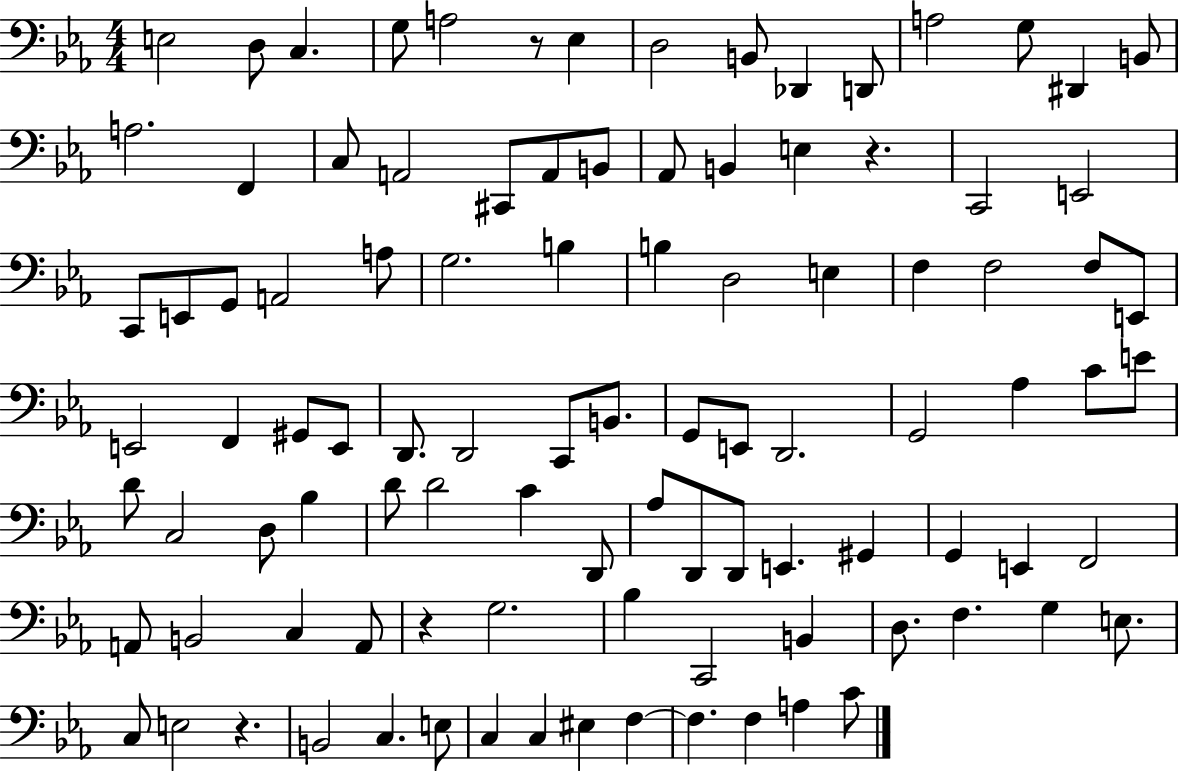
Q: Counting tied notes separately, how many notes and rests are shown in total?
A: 100